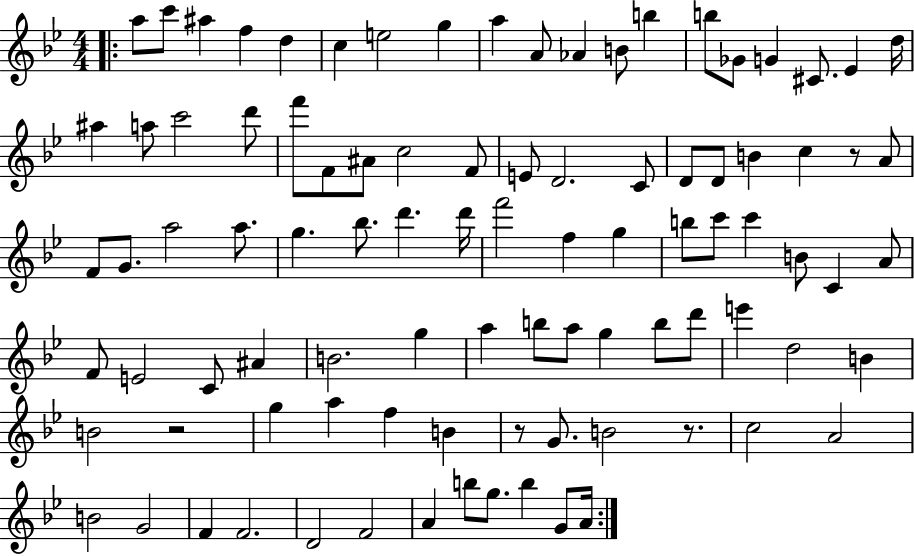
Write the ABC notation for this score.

X:1
T:
M:4/4
L:1/8
K:Bb
|: a c' ^a2 f2 d2 | c2 =e4 g2 | a2 A _A2 =B =b2 | =b _G =G2 ^C3/2 E2 d/2 |
^a2 =a c'4 d' | f' F ^A c4 F | =E D6 C | D D =B2 c2 z A |
F G3/2 a4 a3/2 | g3 b3/2 d'3 d'/2 | f'4 f2 g2 | =b c' c'2 =B C2 A |
F =E4 C ^A2 | =B6 g2 | a2 =b a g2 =b d' | =e'2 d4 =B2 |
=B4 z4 | g2 a2 f2 =B2 | z G3/2 =B4 z3/2 | c4 A4 |
=B4 G4 | F2 F6 | D4 F4 | A2 =b g3/2 =b2 G A/2 :|